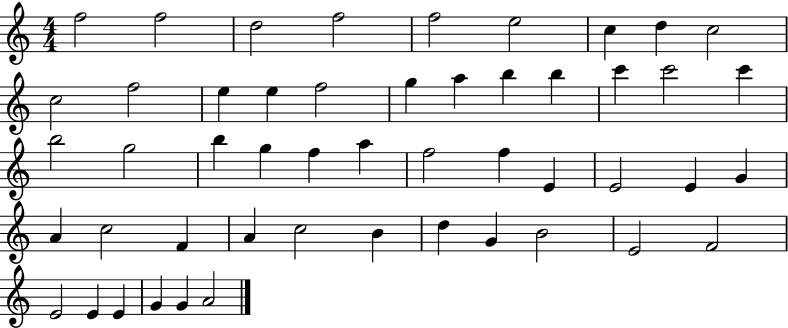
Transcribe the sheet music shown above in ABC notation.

X:1
T:
M:4/4
L:1/8
K:C
f4 f4 | d4 f4 | f4 e4 | c2 d2 c4 |
c4 f4 | e2 e2 f4 | g2 a2 b2 b2 | c'2 c'4 c'2 |
b4 g4 | b2 g2 f2 a2 | f4 f2 E2 | E4 E2 G2 |
A2 c4 F2 | A2 c4 B2 | d2 G2 B4 | E4 F4 |
E4 E2 E2 | G2 G2 A4 |]